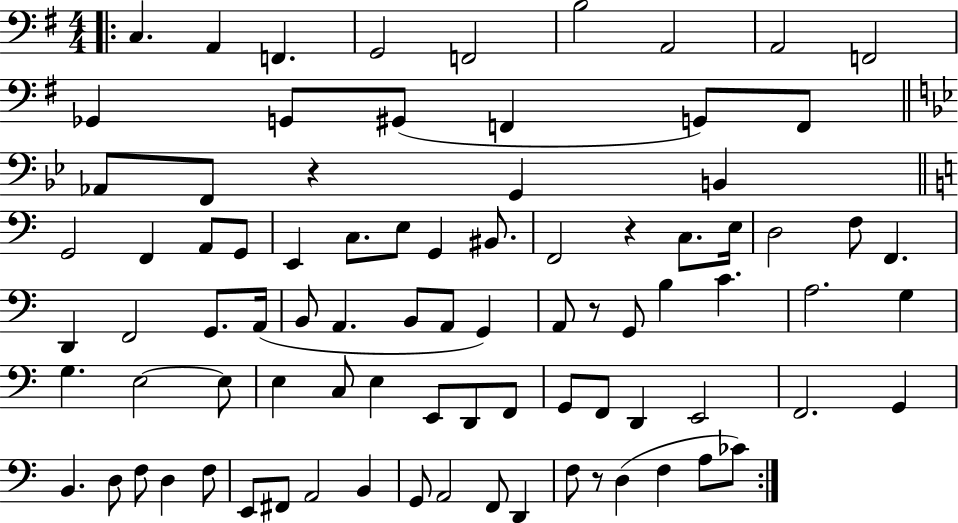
{
  \clef bass
  \numericTimeSignature
  \time 4/4
  \key g \major
  \repeat volta 2 { \bar ".|:" c4. a,4 f,4. | g,2 f,2 | b2 a,2 | a,2 f,2 | \break ges,4 g,8 gis,8( f,4 g,8) f,8 | \bar "||" \break \key g \minor aes,8 f,8 r4 g,4 b,4 | \bar "||" \break \key a \minor g,2 f,4 a,8 g,8 | e,4 c8. e8 g,4 bis,8. | f,2 r4 c8. e16 | d2 f8 f,4. | \break d,4 f,2 g,8. a,16( | b,8 a,4. b,8 a,8 g,4) | a,8 r8 g,8 b4 c'4. | a2. g4 | \break g4. e2~ e8 | e4 c8 e4 e,8 d,8 f,8 | g,8 f,8 d,4 e,2 | f,2. g,4 | \break b,4. d8 f8 d4 f8 | e,8 fis,8 a,2 b,4 | g,8 a,2 f,8 d,4 | f8 r8 d4( f4 a8 ces'8) | \break }
}